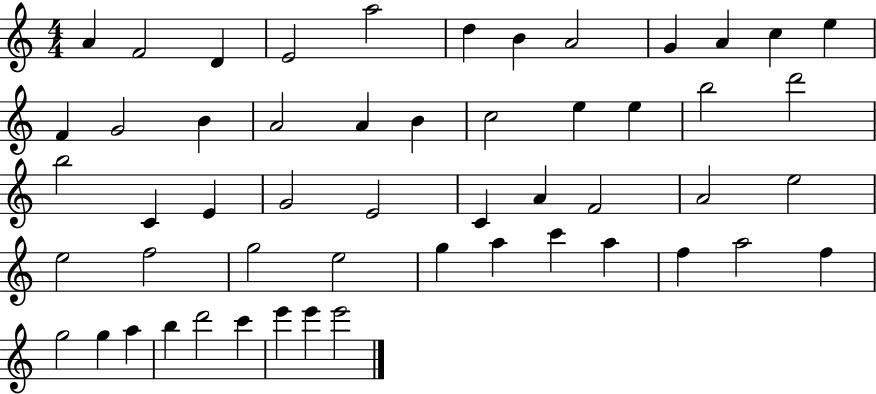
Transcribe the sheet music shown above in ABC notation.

X:1
T:
M:4/4
L:1/8
K:C
A2 F4 D2 | E4 a4 | d2 B2 A4 | G2 A2 c2 e2 |
F2 G4 B2 | A4 A2 B2 | c4 e2 e2 | b4 d'4 |
b4 C2 E2 | G4 E4 | C2 A2 F4 | A4 e4 |
e4 f4 | g4 e4 | g2 a2 c'2 a2 | f2 a4 f2 |
g4 g2 a2 | b2 d'4 c'2 | e'2 e'2 e'4 |]